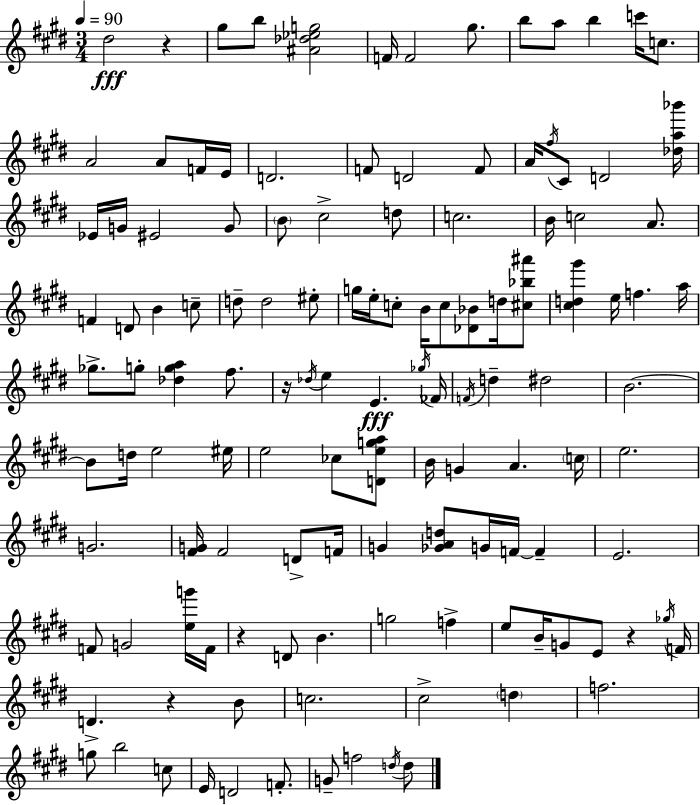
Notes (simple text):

D#5/h R/q G#5/e B5/e [A#4,Db5,Eb5,G5]/h F4/s F4/h G#5/e. B5/e A5/e B5/q C6/s C5/e. A4/h A4/e F4/s E4/s D4/h. F4/e D4/h F4/e A4/s {F#5/s} C#4/e D4/h [Db5,A5,Bb6]/s Eb4/s G4/s E#4/h G4/e B4/e C#5/h D5/e C5/h. B4/s C5/h A4/e. F4/q D4/e B4/q C5/e D5/e D5/h E#5/e G5/s E5/s C5/e B4/s C5/e [Db4,Bb4]/e D5/s [C#5,Bb5,A#6]/e [C#5,D5,G#6]/q E5/s F5/q. A5/s Gb5/e. G5/e [Db5,G5,A5]/q F#5/e. R/s {Db5/s} E5/q E4/q. {Gb5/s} Fb4/s {F4/s} D5/q D#5/h B4/h. B4/e D5/s E5/h E#5/s E5/h Cb5/e [D4,E5,G5,A5]/e B4/s G4/q A4/q. C5/s E5/h. G4/h. [F#4,G4]/s F#4/h D4/e F4/s G4/q [Gb4,A4,D5]/e G4/s F4/s F4/q E4/h. F4/e G4/h [E5,G6]/s F4/s R/q D4/e B4/q. G5/h F5/q E5/e B4/s G4/e E4/e R/q {Gb5/s} F4/s D4/q. R/q B4/e C5/h. C#5/h D5/q F5/h. G5/e B5/h C5/e E4/s D4/h F4/e. G4/e F5/h {D5/s} D5/e